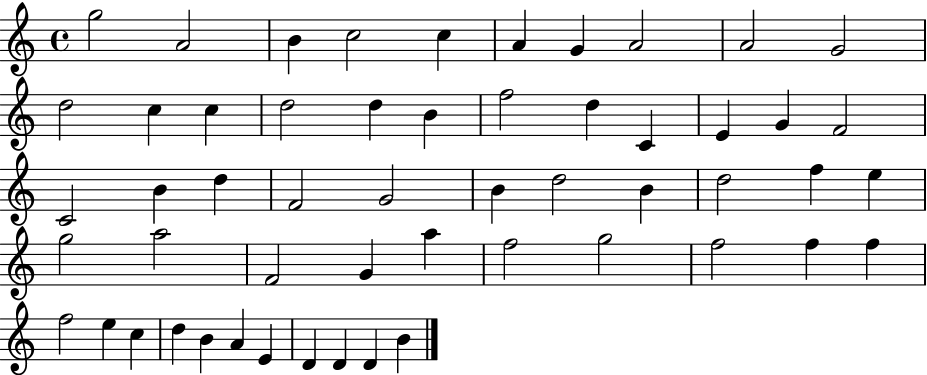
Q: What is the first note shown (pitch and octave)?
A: G5